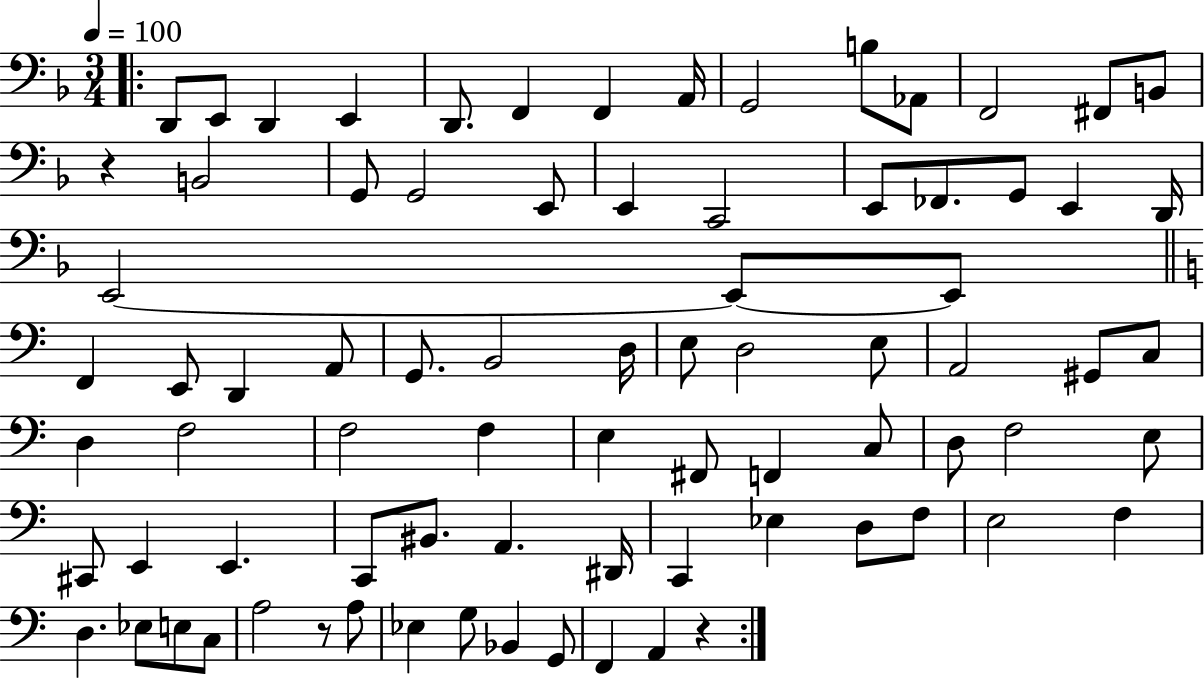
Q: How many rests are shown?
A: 3